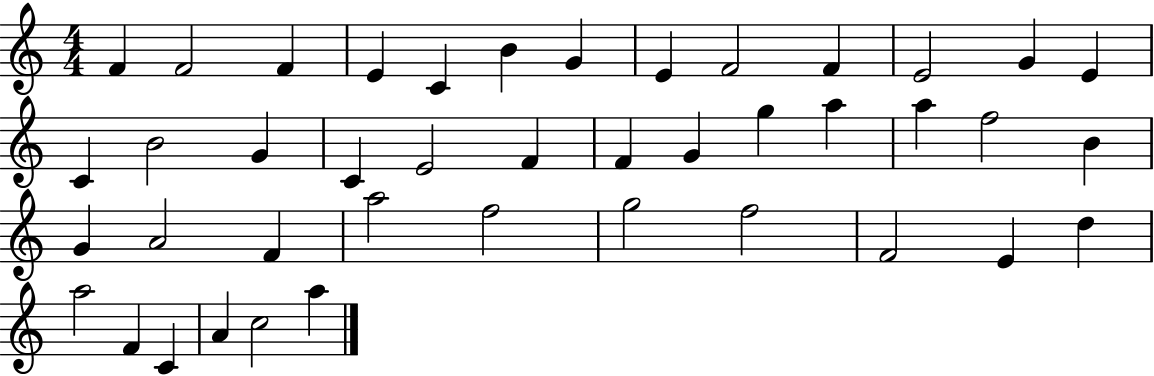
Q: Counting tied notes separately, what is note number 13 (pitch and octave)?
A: E4